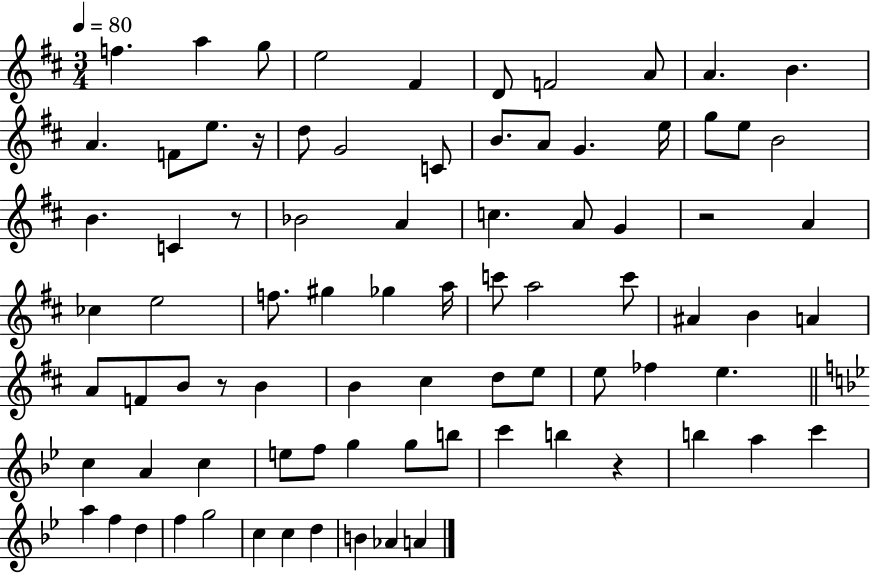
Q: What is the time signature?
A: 3/4